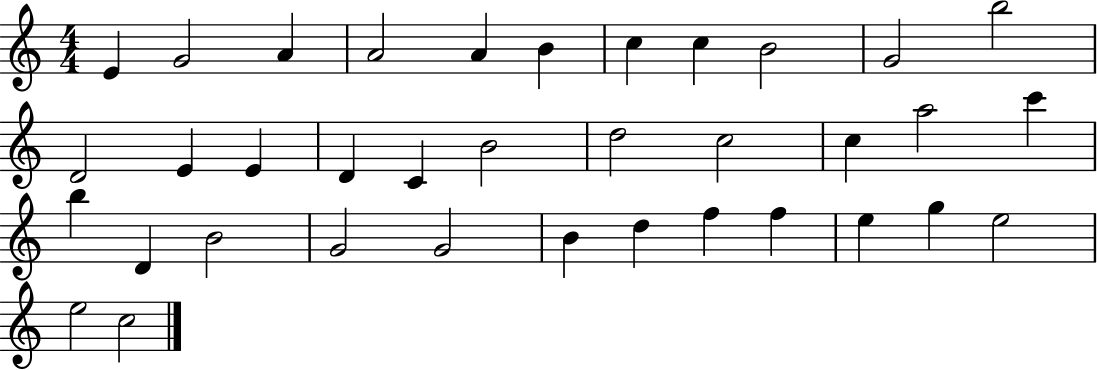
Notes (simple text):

E4/q G4/h A4/q A4/h A4/q B4/q C5/q C5/q B4/h G4/h B5/h D4/h E4/q E4/q D4/q C4/q B4/h D5/h C5/h C5/q A5/h C6/q B5/q D4/q B4/h G4/h G4/h B4/q D5/q F5/q F5/q E5/q G5/q E5/h E5/h C5/h